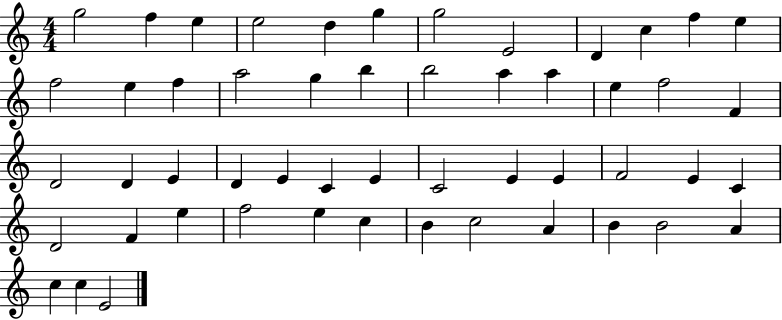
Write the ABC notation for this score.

X:1
T:
M:4/4
L:1/8
K:C
g4 f2 e2 | e4 d2 g2 | g4 E4 | D2 c2 f2 e2 |
f4 e2 f2 | a4 g2 b2 | b4 a2 a2 | e2 f4 F2 |
D4 D2 E2 | D2 E2 C2 E2 | C4 E2 E2 | F4 E2 C2 |
D4 F2 e2 | f4 e2 c2 | B2 c4 A2 | B2 B4 A2 |
c2 c2 E4 |]